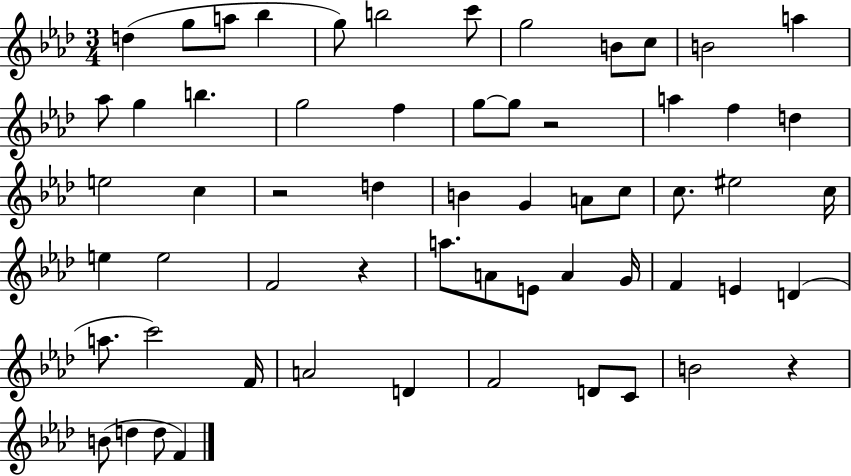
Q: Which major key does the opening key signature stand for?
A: Ab major